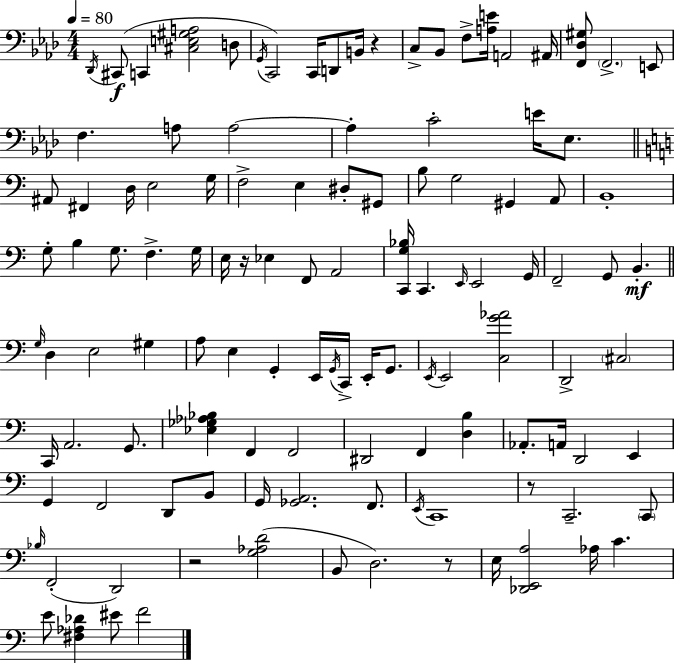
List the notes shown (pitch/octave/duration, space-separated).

{Db2/s} C#2/e C2/q [C#3,E3,G#3,A3]/h D3/e {G2/s} C2/h C2/s D2/e B2/s R/q C3/e Bb2/e F3/e [A3,E4]/s A2/h A#2/s [F2,Db3,G#3]/e F2/h. E2/e F3/q. A3/e A3/h A3/q C4/h E4/s Eb3/e. A#2/e F#2/q D3/s E3/h G3/s F3/h E3/q D#3/e G#2/e B3/e G3/h G#2/q A2/e B2/w G3/e B3/q G3/e. F3/q. G3/s E3/s R/s Eb3/q F2/e A2/h [C2,G3,Bb3]/s C2/q. {E2/s} E2/h G2/s F2/h G2/e B2/q. {G3/s} D3/q E3/h G#3/q A3/e E3/q G2/q E2/s {G2/s} C2/s E2/s G2/e. {E2/s} E2/h [C3,G4,Ab4]/h D2/h C#3/h C2/s A2/h. G2/e. [Eb3,Gb3,Ab3,Bb3]/q F2/q F2/h D#2/h F2/q [D3,B3]/q Ab2/e. A2/s D2/h E2/q G2/q F2/h D2/e B2/e G2/s [Gb2,A2]/h. F2/e. {E2/s} C2/w R/e C2/h. C2/e {Bb3/s} F2/h D2/h R/h [G3,Ab3,D4]/h B2/e D3/h. R/e E3/s [Db2,E2,A3]/h Ab3/s C4/q. E4/e [F#3,Ab3,Db4]/q E#4/e F4/h